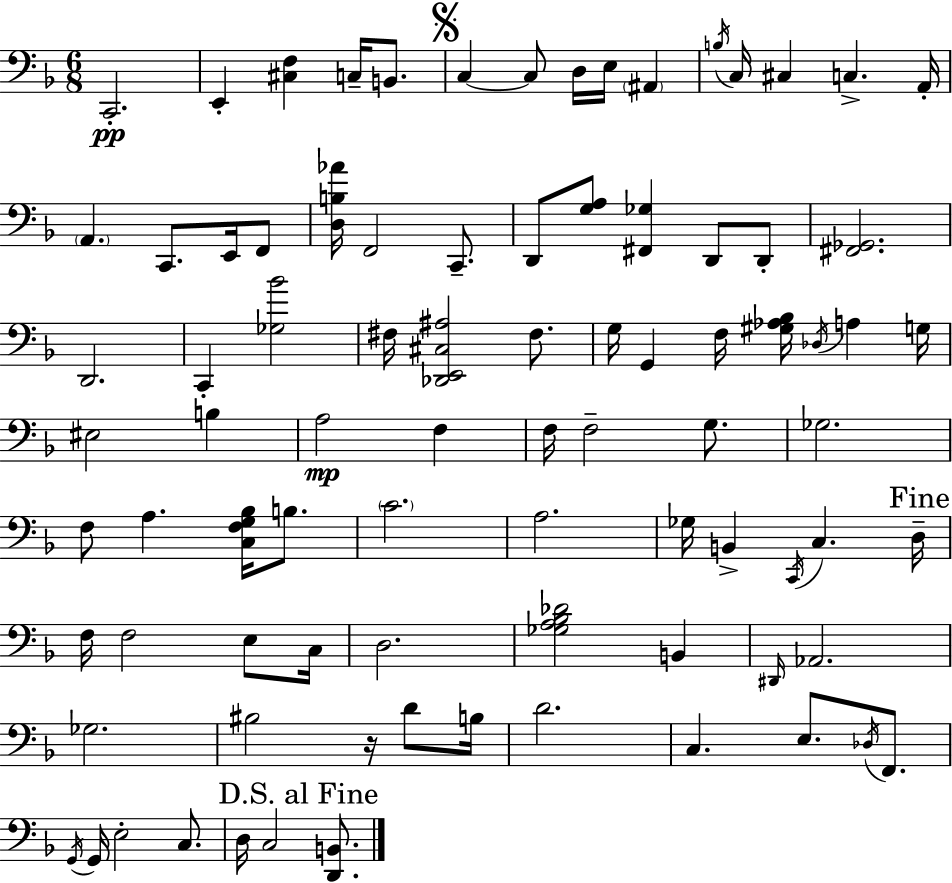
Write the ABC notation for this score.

X:1
T:
M:6/8
L:1/8
K:Dm clef=bass
!pp!.C,,6 | .E,,2 [^C,F,]2 !tenuto!=C,/2 =B,,3/2 !segno!| C,2- C, D,/2 E,/2 ^A,,2 | {/=B,/2} C,/2 ^C,2 !accent!=C,3 .A,,/2 |
A,,3 C,,3/2 E,,/2 F,, | [D,=B,_A]/2 F,,4 !tenuto!C,,3/2 | D,, [G,A,] [^F,,_G,]2 D,, .D,, | [^F,,_G,,]6 |
D,,6 | .C,,2 [_G,B]4 | ^F,/2 [_D,,E,,^C,^A,]4 ^F,3/2 | G,/2 G,,2 F,/2 [^G,_A,B,]/2 {/_D,/2} =A,2 =G,/2 |
^E,4 =B,2 | !mp!A,4 F,2 | F,/2 !tenuto!F,4 G,3/2 | _G,6 |
F, A,3 [C,F,G,B,]/2 =B,3/2 | C6 | A,6 | _G,/2 !accent!=B,,2 {/C,,/2} C,3 !tenuto!D,/2 "^Fine"|
F,/2 F,4 E, C,/2 | D,6 | [_G,A,B,_D]4 =B,,2 | {^D,,/2} _A,,6 |
_G,6 | ^B,4 z/2 D =B,/2 | D6 | C,3 E,3/2 {/_D,/2} F,,3/2 |
{/G,,/2} G,,/2 .E,4 C,3/2 | D,/2 C,4 [D,,=B,,]3/2 "^D.S. al Fine"|]